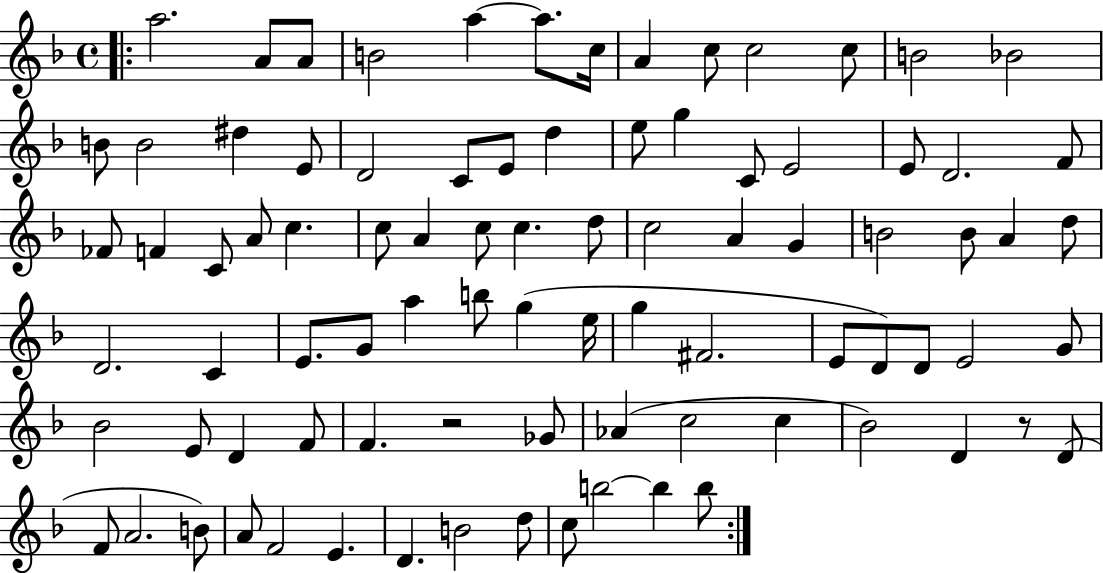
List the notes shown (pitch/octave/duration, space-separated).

A5/h. A4/e A4/e B4/h A5/q A5/e. C5/s A4/q C5/e C5/h C5/e B4/h Bb4/h B4/e B4/h D#5/q E4/e D4/h C4/e E4/e D5/q E5/e G5/q C4/e E4/h E4/e D4/h. F4/e Fb4/e F4/q C4/e A4/e C5/q. C5/e A4/q C5/e C5/q. D5/e C5/h A4/q G4/q B4/h B4/e A4/q D5/e D4/h. C4/q E4/e. G4/e A5/q B5/e G5/q E5/s G5/q F#4/h. E4/e D4/e D4/e E4/h G4/e Bb4/h E4/e D4/q F4/e F4/q. R/h Gb4/e Ab4/q C5/h C5/q Bb4/h D4/q R/e D4/e F4/e A4/h. B4/e A4/e F4/h E4/q. D4/q. B4/h D5/e C5/e B5/h B5/q B5/e